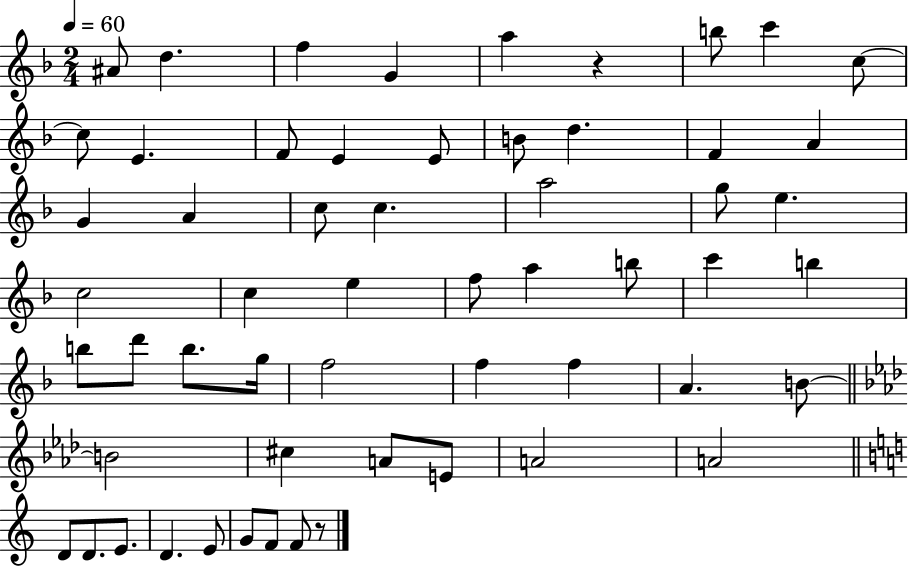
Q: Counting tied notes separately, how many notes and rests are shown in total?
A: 57